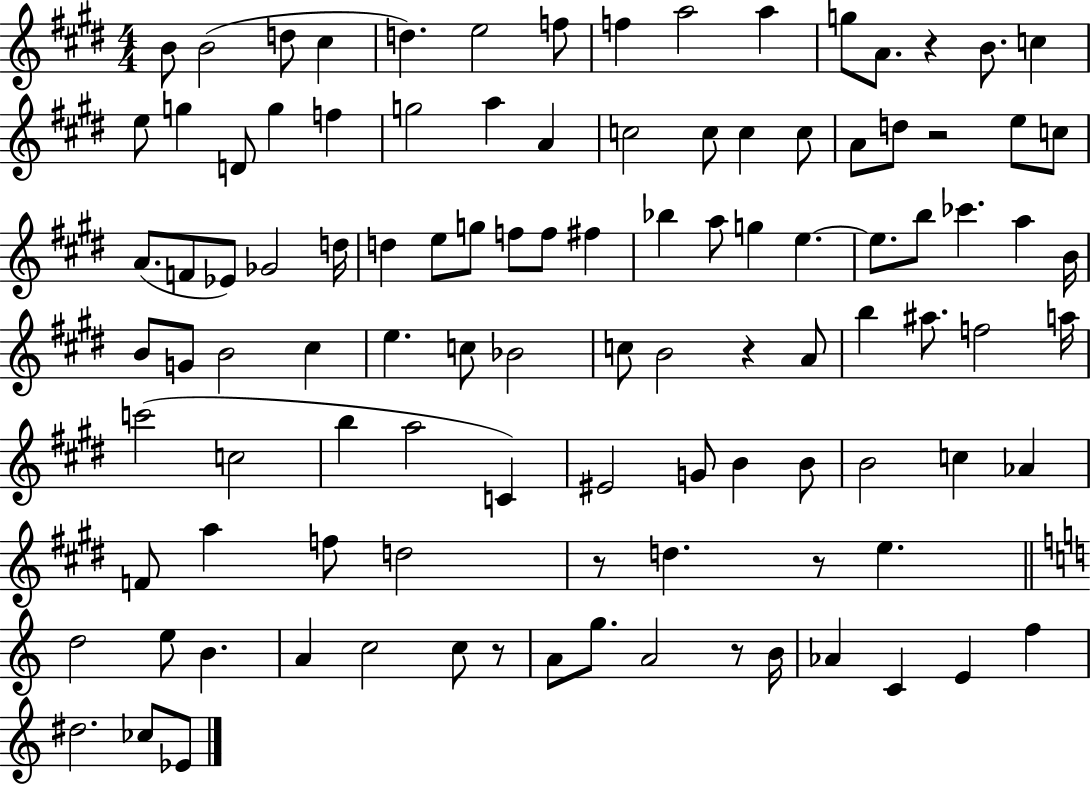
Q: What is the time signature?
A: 4/4